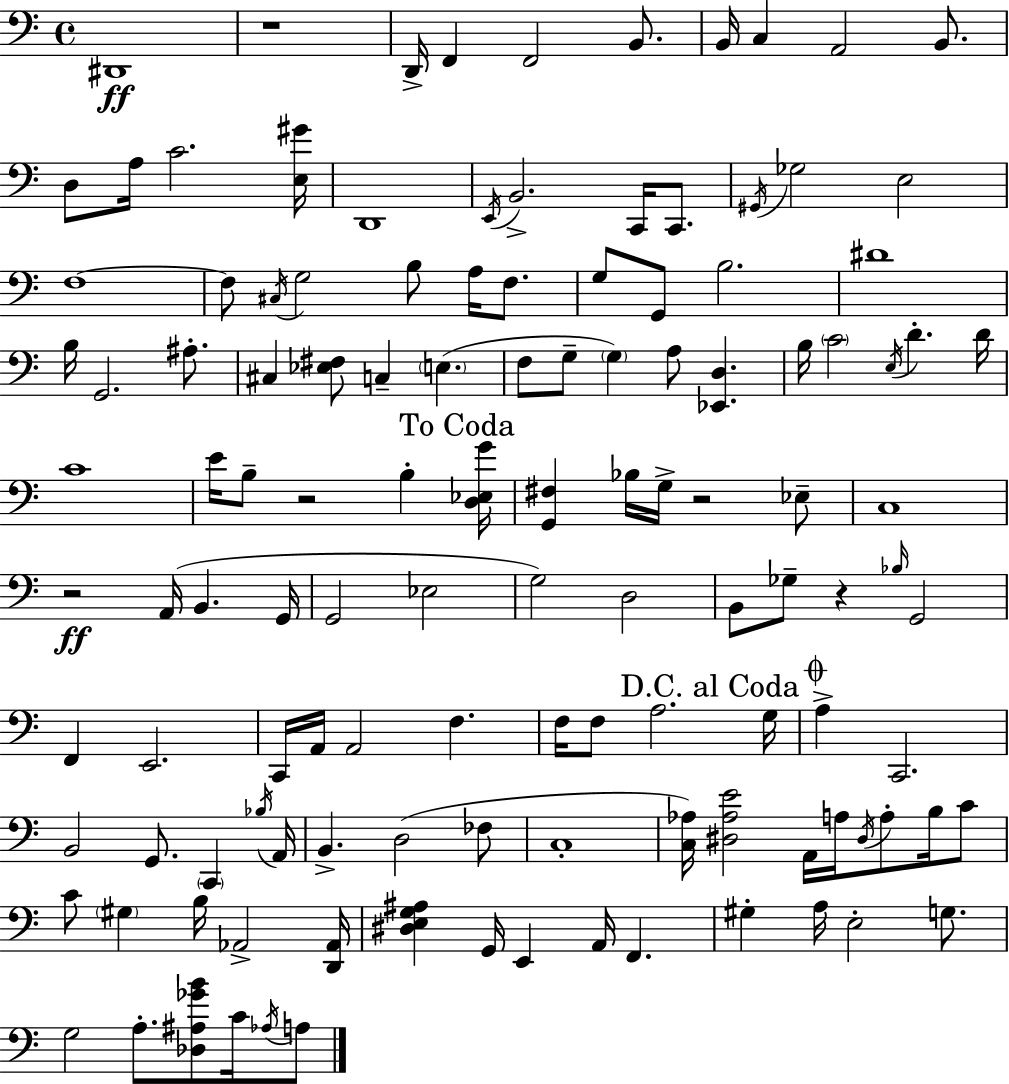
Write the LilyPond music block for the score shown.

{
  \clef bass
  \time 4/4
  \defaultTimeSignature
  \key c \major
  dis,1\ff | r1 | d,16-> f,4 f,2 b,8. | b,16 c4 a,2 b,8. | \break d8 a16 c'2. <e gis'>16 | d,1 | \acciaccatura { e,16 } b,2.-> c,16 c,8. | \acciaccatura { gis,16 } ges2 e2 | \break f1~ | f8 \acciaccatura { cis16 } g2 b8 a16 f8. | g8 g,8 b2. | dis'1 | \break b16 g,2. ais8.-. | cis4 <ees fis>8 c4-- \parenthesize e4.( | f8 g8-- \parenthesize g4) a8 <ees, d>4. | b16 \parenthesize c'2 \acciaccatura { e16 } d'4.-. d'16 | \break c'1 | e'16 b8-- r2 b4-. <d ees g'>16 | \once \override Score.RehearsalMark.break-visibility = #begin-of-line-invisible \once \override Score.RehearsalMark.self-alignment-X = #RIGHT \mark "To Coda" <g, fis>4 bes16 g16-> r2 ees8-- | c1 | \break r2\ff a,16( b,4. g,16 | g,2 ees2 | g2) d2 | b,8 ges8-- r4 \grace { bes16 } g,2 | \break f,4 e,2. | c,16 a,16 a,2 f4. | f16 f8 a2. g16 | \once \override Score.RehearsalMark.break-visibility = #begin-of-line-invisible \once \override Score.RehearsalMark.self-alignment-X = #RIGHT \mark "D.C. al Coda" <>^\markup { \musicglyph "scripts.coda" } a4-> c,2. | \break b,2 g,8. \parenthesize c,4 \acciaccatura { bes16 } a,16 | b,4.-> d2( fes8 | c1-. | <c aes>16) <dis aes e'>2 a,16 a16 \acciaccatura { dis16 } a8-. b16 c'8 | \break c'8 \parenthesize gis4 b16 aes,2-> <d, aes,>16 | <dis e g ais>4 g,16 e,4 a,16 f,4. | gis4-. a16 e2-. g8. | g2 a8.-. <des ais ges' b'>8 c'16 \acciaccatura { aes16 } a8 | \break \bar "|."
}